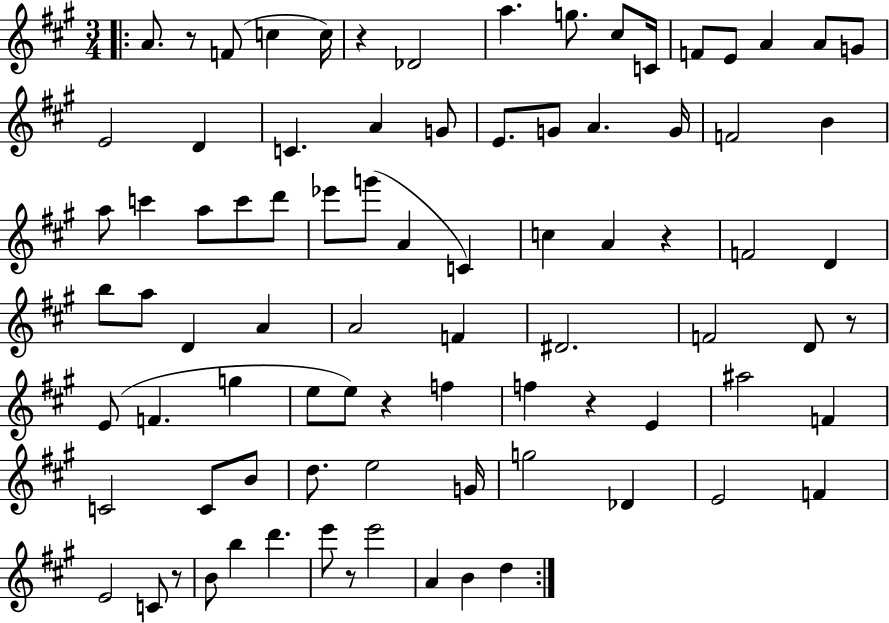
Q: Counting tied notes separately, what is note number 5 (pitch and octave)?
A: Db4